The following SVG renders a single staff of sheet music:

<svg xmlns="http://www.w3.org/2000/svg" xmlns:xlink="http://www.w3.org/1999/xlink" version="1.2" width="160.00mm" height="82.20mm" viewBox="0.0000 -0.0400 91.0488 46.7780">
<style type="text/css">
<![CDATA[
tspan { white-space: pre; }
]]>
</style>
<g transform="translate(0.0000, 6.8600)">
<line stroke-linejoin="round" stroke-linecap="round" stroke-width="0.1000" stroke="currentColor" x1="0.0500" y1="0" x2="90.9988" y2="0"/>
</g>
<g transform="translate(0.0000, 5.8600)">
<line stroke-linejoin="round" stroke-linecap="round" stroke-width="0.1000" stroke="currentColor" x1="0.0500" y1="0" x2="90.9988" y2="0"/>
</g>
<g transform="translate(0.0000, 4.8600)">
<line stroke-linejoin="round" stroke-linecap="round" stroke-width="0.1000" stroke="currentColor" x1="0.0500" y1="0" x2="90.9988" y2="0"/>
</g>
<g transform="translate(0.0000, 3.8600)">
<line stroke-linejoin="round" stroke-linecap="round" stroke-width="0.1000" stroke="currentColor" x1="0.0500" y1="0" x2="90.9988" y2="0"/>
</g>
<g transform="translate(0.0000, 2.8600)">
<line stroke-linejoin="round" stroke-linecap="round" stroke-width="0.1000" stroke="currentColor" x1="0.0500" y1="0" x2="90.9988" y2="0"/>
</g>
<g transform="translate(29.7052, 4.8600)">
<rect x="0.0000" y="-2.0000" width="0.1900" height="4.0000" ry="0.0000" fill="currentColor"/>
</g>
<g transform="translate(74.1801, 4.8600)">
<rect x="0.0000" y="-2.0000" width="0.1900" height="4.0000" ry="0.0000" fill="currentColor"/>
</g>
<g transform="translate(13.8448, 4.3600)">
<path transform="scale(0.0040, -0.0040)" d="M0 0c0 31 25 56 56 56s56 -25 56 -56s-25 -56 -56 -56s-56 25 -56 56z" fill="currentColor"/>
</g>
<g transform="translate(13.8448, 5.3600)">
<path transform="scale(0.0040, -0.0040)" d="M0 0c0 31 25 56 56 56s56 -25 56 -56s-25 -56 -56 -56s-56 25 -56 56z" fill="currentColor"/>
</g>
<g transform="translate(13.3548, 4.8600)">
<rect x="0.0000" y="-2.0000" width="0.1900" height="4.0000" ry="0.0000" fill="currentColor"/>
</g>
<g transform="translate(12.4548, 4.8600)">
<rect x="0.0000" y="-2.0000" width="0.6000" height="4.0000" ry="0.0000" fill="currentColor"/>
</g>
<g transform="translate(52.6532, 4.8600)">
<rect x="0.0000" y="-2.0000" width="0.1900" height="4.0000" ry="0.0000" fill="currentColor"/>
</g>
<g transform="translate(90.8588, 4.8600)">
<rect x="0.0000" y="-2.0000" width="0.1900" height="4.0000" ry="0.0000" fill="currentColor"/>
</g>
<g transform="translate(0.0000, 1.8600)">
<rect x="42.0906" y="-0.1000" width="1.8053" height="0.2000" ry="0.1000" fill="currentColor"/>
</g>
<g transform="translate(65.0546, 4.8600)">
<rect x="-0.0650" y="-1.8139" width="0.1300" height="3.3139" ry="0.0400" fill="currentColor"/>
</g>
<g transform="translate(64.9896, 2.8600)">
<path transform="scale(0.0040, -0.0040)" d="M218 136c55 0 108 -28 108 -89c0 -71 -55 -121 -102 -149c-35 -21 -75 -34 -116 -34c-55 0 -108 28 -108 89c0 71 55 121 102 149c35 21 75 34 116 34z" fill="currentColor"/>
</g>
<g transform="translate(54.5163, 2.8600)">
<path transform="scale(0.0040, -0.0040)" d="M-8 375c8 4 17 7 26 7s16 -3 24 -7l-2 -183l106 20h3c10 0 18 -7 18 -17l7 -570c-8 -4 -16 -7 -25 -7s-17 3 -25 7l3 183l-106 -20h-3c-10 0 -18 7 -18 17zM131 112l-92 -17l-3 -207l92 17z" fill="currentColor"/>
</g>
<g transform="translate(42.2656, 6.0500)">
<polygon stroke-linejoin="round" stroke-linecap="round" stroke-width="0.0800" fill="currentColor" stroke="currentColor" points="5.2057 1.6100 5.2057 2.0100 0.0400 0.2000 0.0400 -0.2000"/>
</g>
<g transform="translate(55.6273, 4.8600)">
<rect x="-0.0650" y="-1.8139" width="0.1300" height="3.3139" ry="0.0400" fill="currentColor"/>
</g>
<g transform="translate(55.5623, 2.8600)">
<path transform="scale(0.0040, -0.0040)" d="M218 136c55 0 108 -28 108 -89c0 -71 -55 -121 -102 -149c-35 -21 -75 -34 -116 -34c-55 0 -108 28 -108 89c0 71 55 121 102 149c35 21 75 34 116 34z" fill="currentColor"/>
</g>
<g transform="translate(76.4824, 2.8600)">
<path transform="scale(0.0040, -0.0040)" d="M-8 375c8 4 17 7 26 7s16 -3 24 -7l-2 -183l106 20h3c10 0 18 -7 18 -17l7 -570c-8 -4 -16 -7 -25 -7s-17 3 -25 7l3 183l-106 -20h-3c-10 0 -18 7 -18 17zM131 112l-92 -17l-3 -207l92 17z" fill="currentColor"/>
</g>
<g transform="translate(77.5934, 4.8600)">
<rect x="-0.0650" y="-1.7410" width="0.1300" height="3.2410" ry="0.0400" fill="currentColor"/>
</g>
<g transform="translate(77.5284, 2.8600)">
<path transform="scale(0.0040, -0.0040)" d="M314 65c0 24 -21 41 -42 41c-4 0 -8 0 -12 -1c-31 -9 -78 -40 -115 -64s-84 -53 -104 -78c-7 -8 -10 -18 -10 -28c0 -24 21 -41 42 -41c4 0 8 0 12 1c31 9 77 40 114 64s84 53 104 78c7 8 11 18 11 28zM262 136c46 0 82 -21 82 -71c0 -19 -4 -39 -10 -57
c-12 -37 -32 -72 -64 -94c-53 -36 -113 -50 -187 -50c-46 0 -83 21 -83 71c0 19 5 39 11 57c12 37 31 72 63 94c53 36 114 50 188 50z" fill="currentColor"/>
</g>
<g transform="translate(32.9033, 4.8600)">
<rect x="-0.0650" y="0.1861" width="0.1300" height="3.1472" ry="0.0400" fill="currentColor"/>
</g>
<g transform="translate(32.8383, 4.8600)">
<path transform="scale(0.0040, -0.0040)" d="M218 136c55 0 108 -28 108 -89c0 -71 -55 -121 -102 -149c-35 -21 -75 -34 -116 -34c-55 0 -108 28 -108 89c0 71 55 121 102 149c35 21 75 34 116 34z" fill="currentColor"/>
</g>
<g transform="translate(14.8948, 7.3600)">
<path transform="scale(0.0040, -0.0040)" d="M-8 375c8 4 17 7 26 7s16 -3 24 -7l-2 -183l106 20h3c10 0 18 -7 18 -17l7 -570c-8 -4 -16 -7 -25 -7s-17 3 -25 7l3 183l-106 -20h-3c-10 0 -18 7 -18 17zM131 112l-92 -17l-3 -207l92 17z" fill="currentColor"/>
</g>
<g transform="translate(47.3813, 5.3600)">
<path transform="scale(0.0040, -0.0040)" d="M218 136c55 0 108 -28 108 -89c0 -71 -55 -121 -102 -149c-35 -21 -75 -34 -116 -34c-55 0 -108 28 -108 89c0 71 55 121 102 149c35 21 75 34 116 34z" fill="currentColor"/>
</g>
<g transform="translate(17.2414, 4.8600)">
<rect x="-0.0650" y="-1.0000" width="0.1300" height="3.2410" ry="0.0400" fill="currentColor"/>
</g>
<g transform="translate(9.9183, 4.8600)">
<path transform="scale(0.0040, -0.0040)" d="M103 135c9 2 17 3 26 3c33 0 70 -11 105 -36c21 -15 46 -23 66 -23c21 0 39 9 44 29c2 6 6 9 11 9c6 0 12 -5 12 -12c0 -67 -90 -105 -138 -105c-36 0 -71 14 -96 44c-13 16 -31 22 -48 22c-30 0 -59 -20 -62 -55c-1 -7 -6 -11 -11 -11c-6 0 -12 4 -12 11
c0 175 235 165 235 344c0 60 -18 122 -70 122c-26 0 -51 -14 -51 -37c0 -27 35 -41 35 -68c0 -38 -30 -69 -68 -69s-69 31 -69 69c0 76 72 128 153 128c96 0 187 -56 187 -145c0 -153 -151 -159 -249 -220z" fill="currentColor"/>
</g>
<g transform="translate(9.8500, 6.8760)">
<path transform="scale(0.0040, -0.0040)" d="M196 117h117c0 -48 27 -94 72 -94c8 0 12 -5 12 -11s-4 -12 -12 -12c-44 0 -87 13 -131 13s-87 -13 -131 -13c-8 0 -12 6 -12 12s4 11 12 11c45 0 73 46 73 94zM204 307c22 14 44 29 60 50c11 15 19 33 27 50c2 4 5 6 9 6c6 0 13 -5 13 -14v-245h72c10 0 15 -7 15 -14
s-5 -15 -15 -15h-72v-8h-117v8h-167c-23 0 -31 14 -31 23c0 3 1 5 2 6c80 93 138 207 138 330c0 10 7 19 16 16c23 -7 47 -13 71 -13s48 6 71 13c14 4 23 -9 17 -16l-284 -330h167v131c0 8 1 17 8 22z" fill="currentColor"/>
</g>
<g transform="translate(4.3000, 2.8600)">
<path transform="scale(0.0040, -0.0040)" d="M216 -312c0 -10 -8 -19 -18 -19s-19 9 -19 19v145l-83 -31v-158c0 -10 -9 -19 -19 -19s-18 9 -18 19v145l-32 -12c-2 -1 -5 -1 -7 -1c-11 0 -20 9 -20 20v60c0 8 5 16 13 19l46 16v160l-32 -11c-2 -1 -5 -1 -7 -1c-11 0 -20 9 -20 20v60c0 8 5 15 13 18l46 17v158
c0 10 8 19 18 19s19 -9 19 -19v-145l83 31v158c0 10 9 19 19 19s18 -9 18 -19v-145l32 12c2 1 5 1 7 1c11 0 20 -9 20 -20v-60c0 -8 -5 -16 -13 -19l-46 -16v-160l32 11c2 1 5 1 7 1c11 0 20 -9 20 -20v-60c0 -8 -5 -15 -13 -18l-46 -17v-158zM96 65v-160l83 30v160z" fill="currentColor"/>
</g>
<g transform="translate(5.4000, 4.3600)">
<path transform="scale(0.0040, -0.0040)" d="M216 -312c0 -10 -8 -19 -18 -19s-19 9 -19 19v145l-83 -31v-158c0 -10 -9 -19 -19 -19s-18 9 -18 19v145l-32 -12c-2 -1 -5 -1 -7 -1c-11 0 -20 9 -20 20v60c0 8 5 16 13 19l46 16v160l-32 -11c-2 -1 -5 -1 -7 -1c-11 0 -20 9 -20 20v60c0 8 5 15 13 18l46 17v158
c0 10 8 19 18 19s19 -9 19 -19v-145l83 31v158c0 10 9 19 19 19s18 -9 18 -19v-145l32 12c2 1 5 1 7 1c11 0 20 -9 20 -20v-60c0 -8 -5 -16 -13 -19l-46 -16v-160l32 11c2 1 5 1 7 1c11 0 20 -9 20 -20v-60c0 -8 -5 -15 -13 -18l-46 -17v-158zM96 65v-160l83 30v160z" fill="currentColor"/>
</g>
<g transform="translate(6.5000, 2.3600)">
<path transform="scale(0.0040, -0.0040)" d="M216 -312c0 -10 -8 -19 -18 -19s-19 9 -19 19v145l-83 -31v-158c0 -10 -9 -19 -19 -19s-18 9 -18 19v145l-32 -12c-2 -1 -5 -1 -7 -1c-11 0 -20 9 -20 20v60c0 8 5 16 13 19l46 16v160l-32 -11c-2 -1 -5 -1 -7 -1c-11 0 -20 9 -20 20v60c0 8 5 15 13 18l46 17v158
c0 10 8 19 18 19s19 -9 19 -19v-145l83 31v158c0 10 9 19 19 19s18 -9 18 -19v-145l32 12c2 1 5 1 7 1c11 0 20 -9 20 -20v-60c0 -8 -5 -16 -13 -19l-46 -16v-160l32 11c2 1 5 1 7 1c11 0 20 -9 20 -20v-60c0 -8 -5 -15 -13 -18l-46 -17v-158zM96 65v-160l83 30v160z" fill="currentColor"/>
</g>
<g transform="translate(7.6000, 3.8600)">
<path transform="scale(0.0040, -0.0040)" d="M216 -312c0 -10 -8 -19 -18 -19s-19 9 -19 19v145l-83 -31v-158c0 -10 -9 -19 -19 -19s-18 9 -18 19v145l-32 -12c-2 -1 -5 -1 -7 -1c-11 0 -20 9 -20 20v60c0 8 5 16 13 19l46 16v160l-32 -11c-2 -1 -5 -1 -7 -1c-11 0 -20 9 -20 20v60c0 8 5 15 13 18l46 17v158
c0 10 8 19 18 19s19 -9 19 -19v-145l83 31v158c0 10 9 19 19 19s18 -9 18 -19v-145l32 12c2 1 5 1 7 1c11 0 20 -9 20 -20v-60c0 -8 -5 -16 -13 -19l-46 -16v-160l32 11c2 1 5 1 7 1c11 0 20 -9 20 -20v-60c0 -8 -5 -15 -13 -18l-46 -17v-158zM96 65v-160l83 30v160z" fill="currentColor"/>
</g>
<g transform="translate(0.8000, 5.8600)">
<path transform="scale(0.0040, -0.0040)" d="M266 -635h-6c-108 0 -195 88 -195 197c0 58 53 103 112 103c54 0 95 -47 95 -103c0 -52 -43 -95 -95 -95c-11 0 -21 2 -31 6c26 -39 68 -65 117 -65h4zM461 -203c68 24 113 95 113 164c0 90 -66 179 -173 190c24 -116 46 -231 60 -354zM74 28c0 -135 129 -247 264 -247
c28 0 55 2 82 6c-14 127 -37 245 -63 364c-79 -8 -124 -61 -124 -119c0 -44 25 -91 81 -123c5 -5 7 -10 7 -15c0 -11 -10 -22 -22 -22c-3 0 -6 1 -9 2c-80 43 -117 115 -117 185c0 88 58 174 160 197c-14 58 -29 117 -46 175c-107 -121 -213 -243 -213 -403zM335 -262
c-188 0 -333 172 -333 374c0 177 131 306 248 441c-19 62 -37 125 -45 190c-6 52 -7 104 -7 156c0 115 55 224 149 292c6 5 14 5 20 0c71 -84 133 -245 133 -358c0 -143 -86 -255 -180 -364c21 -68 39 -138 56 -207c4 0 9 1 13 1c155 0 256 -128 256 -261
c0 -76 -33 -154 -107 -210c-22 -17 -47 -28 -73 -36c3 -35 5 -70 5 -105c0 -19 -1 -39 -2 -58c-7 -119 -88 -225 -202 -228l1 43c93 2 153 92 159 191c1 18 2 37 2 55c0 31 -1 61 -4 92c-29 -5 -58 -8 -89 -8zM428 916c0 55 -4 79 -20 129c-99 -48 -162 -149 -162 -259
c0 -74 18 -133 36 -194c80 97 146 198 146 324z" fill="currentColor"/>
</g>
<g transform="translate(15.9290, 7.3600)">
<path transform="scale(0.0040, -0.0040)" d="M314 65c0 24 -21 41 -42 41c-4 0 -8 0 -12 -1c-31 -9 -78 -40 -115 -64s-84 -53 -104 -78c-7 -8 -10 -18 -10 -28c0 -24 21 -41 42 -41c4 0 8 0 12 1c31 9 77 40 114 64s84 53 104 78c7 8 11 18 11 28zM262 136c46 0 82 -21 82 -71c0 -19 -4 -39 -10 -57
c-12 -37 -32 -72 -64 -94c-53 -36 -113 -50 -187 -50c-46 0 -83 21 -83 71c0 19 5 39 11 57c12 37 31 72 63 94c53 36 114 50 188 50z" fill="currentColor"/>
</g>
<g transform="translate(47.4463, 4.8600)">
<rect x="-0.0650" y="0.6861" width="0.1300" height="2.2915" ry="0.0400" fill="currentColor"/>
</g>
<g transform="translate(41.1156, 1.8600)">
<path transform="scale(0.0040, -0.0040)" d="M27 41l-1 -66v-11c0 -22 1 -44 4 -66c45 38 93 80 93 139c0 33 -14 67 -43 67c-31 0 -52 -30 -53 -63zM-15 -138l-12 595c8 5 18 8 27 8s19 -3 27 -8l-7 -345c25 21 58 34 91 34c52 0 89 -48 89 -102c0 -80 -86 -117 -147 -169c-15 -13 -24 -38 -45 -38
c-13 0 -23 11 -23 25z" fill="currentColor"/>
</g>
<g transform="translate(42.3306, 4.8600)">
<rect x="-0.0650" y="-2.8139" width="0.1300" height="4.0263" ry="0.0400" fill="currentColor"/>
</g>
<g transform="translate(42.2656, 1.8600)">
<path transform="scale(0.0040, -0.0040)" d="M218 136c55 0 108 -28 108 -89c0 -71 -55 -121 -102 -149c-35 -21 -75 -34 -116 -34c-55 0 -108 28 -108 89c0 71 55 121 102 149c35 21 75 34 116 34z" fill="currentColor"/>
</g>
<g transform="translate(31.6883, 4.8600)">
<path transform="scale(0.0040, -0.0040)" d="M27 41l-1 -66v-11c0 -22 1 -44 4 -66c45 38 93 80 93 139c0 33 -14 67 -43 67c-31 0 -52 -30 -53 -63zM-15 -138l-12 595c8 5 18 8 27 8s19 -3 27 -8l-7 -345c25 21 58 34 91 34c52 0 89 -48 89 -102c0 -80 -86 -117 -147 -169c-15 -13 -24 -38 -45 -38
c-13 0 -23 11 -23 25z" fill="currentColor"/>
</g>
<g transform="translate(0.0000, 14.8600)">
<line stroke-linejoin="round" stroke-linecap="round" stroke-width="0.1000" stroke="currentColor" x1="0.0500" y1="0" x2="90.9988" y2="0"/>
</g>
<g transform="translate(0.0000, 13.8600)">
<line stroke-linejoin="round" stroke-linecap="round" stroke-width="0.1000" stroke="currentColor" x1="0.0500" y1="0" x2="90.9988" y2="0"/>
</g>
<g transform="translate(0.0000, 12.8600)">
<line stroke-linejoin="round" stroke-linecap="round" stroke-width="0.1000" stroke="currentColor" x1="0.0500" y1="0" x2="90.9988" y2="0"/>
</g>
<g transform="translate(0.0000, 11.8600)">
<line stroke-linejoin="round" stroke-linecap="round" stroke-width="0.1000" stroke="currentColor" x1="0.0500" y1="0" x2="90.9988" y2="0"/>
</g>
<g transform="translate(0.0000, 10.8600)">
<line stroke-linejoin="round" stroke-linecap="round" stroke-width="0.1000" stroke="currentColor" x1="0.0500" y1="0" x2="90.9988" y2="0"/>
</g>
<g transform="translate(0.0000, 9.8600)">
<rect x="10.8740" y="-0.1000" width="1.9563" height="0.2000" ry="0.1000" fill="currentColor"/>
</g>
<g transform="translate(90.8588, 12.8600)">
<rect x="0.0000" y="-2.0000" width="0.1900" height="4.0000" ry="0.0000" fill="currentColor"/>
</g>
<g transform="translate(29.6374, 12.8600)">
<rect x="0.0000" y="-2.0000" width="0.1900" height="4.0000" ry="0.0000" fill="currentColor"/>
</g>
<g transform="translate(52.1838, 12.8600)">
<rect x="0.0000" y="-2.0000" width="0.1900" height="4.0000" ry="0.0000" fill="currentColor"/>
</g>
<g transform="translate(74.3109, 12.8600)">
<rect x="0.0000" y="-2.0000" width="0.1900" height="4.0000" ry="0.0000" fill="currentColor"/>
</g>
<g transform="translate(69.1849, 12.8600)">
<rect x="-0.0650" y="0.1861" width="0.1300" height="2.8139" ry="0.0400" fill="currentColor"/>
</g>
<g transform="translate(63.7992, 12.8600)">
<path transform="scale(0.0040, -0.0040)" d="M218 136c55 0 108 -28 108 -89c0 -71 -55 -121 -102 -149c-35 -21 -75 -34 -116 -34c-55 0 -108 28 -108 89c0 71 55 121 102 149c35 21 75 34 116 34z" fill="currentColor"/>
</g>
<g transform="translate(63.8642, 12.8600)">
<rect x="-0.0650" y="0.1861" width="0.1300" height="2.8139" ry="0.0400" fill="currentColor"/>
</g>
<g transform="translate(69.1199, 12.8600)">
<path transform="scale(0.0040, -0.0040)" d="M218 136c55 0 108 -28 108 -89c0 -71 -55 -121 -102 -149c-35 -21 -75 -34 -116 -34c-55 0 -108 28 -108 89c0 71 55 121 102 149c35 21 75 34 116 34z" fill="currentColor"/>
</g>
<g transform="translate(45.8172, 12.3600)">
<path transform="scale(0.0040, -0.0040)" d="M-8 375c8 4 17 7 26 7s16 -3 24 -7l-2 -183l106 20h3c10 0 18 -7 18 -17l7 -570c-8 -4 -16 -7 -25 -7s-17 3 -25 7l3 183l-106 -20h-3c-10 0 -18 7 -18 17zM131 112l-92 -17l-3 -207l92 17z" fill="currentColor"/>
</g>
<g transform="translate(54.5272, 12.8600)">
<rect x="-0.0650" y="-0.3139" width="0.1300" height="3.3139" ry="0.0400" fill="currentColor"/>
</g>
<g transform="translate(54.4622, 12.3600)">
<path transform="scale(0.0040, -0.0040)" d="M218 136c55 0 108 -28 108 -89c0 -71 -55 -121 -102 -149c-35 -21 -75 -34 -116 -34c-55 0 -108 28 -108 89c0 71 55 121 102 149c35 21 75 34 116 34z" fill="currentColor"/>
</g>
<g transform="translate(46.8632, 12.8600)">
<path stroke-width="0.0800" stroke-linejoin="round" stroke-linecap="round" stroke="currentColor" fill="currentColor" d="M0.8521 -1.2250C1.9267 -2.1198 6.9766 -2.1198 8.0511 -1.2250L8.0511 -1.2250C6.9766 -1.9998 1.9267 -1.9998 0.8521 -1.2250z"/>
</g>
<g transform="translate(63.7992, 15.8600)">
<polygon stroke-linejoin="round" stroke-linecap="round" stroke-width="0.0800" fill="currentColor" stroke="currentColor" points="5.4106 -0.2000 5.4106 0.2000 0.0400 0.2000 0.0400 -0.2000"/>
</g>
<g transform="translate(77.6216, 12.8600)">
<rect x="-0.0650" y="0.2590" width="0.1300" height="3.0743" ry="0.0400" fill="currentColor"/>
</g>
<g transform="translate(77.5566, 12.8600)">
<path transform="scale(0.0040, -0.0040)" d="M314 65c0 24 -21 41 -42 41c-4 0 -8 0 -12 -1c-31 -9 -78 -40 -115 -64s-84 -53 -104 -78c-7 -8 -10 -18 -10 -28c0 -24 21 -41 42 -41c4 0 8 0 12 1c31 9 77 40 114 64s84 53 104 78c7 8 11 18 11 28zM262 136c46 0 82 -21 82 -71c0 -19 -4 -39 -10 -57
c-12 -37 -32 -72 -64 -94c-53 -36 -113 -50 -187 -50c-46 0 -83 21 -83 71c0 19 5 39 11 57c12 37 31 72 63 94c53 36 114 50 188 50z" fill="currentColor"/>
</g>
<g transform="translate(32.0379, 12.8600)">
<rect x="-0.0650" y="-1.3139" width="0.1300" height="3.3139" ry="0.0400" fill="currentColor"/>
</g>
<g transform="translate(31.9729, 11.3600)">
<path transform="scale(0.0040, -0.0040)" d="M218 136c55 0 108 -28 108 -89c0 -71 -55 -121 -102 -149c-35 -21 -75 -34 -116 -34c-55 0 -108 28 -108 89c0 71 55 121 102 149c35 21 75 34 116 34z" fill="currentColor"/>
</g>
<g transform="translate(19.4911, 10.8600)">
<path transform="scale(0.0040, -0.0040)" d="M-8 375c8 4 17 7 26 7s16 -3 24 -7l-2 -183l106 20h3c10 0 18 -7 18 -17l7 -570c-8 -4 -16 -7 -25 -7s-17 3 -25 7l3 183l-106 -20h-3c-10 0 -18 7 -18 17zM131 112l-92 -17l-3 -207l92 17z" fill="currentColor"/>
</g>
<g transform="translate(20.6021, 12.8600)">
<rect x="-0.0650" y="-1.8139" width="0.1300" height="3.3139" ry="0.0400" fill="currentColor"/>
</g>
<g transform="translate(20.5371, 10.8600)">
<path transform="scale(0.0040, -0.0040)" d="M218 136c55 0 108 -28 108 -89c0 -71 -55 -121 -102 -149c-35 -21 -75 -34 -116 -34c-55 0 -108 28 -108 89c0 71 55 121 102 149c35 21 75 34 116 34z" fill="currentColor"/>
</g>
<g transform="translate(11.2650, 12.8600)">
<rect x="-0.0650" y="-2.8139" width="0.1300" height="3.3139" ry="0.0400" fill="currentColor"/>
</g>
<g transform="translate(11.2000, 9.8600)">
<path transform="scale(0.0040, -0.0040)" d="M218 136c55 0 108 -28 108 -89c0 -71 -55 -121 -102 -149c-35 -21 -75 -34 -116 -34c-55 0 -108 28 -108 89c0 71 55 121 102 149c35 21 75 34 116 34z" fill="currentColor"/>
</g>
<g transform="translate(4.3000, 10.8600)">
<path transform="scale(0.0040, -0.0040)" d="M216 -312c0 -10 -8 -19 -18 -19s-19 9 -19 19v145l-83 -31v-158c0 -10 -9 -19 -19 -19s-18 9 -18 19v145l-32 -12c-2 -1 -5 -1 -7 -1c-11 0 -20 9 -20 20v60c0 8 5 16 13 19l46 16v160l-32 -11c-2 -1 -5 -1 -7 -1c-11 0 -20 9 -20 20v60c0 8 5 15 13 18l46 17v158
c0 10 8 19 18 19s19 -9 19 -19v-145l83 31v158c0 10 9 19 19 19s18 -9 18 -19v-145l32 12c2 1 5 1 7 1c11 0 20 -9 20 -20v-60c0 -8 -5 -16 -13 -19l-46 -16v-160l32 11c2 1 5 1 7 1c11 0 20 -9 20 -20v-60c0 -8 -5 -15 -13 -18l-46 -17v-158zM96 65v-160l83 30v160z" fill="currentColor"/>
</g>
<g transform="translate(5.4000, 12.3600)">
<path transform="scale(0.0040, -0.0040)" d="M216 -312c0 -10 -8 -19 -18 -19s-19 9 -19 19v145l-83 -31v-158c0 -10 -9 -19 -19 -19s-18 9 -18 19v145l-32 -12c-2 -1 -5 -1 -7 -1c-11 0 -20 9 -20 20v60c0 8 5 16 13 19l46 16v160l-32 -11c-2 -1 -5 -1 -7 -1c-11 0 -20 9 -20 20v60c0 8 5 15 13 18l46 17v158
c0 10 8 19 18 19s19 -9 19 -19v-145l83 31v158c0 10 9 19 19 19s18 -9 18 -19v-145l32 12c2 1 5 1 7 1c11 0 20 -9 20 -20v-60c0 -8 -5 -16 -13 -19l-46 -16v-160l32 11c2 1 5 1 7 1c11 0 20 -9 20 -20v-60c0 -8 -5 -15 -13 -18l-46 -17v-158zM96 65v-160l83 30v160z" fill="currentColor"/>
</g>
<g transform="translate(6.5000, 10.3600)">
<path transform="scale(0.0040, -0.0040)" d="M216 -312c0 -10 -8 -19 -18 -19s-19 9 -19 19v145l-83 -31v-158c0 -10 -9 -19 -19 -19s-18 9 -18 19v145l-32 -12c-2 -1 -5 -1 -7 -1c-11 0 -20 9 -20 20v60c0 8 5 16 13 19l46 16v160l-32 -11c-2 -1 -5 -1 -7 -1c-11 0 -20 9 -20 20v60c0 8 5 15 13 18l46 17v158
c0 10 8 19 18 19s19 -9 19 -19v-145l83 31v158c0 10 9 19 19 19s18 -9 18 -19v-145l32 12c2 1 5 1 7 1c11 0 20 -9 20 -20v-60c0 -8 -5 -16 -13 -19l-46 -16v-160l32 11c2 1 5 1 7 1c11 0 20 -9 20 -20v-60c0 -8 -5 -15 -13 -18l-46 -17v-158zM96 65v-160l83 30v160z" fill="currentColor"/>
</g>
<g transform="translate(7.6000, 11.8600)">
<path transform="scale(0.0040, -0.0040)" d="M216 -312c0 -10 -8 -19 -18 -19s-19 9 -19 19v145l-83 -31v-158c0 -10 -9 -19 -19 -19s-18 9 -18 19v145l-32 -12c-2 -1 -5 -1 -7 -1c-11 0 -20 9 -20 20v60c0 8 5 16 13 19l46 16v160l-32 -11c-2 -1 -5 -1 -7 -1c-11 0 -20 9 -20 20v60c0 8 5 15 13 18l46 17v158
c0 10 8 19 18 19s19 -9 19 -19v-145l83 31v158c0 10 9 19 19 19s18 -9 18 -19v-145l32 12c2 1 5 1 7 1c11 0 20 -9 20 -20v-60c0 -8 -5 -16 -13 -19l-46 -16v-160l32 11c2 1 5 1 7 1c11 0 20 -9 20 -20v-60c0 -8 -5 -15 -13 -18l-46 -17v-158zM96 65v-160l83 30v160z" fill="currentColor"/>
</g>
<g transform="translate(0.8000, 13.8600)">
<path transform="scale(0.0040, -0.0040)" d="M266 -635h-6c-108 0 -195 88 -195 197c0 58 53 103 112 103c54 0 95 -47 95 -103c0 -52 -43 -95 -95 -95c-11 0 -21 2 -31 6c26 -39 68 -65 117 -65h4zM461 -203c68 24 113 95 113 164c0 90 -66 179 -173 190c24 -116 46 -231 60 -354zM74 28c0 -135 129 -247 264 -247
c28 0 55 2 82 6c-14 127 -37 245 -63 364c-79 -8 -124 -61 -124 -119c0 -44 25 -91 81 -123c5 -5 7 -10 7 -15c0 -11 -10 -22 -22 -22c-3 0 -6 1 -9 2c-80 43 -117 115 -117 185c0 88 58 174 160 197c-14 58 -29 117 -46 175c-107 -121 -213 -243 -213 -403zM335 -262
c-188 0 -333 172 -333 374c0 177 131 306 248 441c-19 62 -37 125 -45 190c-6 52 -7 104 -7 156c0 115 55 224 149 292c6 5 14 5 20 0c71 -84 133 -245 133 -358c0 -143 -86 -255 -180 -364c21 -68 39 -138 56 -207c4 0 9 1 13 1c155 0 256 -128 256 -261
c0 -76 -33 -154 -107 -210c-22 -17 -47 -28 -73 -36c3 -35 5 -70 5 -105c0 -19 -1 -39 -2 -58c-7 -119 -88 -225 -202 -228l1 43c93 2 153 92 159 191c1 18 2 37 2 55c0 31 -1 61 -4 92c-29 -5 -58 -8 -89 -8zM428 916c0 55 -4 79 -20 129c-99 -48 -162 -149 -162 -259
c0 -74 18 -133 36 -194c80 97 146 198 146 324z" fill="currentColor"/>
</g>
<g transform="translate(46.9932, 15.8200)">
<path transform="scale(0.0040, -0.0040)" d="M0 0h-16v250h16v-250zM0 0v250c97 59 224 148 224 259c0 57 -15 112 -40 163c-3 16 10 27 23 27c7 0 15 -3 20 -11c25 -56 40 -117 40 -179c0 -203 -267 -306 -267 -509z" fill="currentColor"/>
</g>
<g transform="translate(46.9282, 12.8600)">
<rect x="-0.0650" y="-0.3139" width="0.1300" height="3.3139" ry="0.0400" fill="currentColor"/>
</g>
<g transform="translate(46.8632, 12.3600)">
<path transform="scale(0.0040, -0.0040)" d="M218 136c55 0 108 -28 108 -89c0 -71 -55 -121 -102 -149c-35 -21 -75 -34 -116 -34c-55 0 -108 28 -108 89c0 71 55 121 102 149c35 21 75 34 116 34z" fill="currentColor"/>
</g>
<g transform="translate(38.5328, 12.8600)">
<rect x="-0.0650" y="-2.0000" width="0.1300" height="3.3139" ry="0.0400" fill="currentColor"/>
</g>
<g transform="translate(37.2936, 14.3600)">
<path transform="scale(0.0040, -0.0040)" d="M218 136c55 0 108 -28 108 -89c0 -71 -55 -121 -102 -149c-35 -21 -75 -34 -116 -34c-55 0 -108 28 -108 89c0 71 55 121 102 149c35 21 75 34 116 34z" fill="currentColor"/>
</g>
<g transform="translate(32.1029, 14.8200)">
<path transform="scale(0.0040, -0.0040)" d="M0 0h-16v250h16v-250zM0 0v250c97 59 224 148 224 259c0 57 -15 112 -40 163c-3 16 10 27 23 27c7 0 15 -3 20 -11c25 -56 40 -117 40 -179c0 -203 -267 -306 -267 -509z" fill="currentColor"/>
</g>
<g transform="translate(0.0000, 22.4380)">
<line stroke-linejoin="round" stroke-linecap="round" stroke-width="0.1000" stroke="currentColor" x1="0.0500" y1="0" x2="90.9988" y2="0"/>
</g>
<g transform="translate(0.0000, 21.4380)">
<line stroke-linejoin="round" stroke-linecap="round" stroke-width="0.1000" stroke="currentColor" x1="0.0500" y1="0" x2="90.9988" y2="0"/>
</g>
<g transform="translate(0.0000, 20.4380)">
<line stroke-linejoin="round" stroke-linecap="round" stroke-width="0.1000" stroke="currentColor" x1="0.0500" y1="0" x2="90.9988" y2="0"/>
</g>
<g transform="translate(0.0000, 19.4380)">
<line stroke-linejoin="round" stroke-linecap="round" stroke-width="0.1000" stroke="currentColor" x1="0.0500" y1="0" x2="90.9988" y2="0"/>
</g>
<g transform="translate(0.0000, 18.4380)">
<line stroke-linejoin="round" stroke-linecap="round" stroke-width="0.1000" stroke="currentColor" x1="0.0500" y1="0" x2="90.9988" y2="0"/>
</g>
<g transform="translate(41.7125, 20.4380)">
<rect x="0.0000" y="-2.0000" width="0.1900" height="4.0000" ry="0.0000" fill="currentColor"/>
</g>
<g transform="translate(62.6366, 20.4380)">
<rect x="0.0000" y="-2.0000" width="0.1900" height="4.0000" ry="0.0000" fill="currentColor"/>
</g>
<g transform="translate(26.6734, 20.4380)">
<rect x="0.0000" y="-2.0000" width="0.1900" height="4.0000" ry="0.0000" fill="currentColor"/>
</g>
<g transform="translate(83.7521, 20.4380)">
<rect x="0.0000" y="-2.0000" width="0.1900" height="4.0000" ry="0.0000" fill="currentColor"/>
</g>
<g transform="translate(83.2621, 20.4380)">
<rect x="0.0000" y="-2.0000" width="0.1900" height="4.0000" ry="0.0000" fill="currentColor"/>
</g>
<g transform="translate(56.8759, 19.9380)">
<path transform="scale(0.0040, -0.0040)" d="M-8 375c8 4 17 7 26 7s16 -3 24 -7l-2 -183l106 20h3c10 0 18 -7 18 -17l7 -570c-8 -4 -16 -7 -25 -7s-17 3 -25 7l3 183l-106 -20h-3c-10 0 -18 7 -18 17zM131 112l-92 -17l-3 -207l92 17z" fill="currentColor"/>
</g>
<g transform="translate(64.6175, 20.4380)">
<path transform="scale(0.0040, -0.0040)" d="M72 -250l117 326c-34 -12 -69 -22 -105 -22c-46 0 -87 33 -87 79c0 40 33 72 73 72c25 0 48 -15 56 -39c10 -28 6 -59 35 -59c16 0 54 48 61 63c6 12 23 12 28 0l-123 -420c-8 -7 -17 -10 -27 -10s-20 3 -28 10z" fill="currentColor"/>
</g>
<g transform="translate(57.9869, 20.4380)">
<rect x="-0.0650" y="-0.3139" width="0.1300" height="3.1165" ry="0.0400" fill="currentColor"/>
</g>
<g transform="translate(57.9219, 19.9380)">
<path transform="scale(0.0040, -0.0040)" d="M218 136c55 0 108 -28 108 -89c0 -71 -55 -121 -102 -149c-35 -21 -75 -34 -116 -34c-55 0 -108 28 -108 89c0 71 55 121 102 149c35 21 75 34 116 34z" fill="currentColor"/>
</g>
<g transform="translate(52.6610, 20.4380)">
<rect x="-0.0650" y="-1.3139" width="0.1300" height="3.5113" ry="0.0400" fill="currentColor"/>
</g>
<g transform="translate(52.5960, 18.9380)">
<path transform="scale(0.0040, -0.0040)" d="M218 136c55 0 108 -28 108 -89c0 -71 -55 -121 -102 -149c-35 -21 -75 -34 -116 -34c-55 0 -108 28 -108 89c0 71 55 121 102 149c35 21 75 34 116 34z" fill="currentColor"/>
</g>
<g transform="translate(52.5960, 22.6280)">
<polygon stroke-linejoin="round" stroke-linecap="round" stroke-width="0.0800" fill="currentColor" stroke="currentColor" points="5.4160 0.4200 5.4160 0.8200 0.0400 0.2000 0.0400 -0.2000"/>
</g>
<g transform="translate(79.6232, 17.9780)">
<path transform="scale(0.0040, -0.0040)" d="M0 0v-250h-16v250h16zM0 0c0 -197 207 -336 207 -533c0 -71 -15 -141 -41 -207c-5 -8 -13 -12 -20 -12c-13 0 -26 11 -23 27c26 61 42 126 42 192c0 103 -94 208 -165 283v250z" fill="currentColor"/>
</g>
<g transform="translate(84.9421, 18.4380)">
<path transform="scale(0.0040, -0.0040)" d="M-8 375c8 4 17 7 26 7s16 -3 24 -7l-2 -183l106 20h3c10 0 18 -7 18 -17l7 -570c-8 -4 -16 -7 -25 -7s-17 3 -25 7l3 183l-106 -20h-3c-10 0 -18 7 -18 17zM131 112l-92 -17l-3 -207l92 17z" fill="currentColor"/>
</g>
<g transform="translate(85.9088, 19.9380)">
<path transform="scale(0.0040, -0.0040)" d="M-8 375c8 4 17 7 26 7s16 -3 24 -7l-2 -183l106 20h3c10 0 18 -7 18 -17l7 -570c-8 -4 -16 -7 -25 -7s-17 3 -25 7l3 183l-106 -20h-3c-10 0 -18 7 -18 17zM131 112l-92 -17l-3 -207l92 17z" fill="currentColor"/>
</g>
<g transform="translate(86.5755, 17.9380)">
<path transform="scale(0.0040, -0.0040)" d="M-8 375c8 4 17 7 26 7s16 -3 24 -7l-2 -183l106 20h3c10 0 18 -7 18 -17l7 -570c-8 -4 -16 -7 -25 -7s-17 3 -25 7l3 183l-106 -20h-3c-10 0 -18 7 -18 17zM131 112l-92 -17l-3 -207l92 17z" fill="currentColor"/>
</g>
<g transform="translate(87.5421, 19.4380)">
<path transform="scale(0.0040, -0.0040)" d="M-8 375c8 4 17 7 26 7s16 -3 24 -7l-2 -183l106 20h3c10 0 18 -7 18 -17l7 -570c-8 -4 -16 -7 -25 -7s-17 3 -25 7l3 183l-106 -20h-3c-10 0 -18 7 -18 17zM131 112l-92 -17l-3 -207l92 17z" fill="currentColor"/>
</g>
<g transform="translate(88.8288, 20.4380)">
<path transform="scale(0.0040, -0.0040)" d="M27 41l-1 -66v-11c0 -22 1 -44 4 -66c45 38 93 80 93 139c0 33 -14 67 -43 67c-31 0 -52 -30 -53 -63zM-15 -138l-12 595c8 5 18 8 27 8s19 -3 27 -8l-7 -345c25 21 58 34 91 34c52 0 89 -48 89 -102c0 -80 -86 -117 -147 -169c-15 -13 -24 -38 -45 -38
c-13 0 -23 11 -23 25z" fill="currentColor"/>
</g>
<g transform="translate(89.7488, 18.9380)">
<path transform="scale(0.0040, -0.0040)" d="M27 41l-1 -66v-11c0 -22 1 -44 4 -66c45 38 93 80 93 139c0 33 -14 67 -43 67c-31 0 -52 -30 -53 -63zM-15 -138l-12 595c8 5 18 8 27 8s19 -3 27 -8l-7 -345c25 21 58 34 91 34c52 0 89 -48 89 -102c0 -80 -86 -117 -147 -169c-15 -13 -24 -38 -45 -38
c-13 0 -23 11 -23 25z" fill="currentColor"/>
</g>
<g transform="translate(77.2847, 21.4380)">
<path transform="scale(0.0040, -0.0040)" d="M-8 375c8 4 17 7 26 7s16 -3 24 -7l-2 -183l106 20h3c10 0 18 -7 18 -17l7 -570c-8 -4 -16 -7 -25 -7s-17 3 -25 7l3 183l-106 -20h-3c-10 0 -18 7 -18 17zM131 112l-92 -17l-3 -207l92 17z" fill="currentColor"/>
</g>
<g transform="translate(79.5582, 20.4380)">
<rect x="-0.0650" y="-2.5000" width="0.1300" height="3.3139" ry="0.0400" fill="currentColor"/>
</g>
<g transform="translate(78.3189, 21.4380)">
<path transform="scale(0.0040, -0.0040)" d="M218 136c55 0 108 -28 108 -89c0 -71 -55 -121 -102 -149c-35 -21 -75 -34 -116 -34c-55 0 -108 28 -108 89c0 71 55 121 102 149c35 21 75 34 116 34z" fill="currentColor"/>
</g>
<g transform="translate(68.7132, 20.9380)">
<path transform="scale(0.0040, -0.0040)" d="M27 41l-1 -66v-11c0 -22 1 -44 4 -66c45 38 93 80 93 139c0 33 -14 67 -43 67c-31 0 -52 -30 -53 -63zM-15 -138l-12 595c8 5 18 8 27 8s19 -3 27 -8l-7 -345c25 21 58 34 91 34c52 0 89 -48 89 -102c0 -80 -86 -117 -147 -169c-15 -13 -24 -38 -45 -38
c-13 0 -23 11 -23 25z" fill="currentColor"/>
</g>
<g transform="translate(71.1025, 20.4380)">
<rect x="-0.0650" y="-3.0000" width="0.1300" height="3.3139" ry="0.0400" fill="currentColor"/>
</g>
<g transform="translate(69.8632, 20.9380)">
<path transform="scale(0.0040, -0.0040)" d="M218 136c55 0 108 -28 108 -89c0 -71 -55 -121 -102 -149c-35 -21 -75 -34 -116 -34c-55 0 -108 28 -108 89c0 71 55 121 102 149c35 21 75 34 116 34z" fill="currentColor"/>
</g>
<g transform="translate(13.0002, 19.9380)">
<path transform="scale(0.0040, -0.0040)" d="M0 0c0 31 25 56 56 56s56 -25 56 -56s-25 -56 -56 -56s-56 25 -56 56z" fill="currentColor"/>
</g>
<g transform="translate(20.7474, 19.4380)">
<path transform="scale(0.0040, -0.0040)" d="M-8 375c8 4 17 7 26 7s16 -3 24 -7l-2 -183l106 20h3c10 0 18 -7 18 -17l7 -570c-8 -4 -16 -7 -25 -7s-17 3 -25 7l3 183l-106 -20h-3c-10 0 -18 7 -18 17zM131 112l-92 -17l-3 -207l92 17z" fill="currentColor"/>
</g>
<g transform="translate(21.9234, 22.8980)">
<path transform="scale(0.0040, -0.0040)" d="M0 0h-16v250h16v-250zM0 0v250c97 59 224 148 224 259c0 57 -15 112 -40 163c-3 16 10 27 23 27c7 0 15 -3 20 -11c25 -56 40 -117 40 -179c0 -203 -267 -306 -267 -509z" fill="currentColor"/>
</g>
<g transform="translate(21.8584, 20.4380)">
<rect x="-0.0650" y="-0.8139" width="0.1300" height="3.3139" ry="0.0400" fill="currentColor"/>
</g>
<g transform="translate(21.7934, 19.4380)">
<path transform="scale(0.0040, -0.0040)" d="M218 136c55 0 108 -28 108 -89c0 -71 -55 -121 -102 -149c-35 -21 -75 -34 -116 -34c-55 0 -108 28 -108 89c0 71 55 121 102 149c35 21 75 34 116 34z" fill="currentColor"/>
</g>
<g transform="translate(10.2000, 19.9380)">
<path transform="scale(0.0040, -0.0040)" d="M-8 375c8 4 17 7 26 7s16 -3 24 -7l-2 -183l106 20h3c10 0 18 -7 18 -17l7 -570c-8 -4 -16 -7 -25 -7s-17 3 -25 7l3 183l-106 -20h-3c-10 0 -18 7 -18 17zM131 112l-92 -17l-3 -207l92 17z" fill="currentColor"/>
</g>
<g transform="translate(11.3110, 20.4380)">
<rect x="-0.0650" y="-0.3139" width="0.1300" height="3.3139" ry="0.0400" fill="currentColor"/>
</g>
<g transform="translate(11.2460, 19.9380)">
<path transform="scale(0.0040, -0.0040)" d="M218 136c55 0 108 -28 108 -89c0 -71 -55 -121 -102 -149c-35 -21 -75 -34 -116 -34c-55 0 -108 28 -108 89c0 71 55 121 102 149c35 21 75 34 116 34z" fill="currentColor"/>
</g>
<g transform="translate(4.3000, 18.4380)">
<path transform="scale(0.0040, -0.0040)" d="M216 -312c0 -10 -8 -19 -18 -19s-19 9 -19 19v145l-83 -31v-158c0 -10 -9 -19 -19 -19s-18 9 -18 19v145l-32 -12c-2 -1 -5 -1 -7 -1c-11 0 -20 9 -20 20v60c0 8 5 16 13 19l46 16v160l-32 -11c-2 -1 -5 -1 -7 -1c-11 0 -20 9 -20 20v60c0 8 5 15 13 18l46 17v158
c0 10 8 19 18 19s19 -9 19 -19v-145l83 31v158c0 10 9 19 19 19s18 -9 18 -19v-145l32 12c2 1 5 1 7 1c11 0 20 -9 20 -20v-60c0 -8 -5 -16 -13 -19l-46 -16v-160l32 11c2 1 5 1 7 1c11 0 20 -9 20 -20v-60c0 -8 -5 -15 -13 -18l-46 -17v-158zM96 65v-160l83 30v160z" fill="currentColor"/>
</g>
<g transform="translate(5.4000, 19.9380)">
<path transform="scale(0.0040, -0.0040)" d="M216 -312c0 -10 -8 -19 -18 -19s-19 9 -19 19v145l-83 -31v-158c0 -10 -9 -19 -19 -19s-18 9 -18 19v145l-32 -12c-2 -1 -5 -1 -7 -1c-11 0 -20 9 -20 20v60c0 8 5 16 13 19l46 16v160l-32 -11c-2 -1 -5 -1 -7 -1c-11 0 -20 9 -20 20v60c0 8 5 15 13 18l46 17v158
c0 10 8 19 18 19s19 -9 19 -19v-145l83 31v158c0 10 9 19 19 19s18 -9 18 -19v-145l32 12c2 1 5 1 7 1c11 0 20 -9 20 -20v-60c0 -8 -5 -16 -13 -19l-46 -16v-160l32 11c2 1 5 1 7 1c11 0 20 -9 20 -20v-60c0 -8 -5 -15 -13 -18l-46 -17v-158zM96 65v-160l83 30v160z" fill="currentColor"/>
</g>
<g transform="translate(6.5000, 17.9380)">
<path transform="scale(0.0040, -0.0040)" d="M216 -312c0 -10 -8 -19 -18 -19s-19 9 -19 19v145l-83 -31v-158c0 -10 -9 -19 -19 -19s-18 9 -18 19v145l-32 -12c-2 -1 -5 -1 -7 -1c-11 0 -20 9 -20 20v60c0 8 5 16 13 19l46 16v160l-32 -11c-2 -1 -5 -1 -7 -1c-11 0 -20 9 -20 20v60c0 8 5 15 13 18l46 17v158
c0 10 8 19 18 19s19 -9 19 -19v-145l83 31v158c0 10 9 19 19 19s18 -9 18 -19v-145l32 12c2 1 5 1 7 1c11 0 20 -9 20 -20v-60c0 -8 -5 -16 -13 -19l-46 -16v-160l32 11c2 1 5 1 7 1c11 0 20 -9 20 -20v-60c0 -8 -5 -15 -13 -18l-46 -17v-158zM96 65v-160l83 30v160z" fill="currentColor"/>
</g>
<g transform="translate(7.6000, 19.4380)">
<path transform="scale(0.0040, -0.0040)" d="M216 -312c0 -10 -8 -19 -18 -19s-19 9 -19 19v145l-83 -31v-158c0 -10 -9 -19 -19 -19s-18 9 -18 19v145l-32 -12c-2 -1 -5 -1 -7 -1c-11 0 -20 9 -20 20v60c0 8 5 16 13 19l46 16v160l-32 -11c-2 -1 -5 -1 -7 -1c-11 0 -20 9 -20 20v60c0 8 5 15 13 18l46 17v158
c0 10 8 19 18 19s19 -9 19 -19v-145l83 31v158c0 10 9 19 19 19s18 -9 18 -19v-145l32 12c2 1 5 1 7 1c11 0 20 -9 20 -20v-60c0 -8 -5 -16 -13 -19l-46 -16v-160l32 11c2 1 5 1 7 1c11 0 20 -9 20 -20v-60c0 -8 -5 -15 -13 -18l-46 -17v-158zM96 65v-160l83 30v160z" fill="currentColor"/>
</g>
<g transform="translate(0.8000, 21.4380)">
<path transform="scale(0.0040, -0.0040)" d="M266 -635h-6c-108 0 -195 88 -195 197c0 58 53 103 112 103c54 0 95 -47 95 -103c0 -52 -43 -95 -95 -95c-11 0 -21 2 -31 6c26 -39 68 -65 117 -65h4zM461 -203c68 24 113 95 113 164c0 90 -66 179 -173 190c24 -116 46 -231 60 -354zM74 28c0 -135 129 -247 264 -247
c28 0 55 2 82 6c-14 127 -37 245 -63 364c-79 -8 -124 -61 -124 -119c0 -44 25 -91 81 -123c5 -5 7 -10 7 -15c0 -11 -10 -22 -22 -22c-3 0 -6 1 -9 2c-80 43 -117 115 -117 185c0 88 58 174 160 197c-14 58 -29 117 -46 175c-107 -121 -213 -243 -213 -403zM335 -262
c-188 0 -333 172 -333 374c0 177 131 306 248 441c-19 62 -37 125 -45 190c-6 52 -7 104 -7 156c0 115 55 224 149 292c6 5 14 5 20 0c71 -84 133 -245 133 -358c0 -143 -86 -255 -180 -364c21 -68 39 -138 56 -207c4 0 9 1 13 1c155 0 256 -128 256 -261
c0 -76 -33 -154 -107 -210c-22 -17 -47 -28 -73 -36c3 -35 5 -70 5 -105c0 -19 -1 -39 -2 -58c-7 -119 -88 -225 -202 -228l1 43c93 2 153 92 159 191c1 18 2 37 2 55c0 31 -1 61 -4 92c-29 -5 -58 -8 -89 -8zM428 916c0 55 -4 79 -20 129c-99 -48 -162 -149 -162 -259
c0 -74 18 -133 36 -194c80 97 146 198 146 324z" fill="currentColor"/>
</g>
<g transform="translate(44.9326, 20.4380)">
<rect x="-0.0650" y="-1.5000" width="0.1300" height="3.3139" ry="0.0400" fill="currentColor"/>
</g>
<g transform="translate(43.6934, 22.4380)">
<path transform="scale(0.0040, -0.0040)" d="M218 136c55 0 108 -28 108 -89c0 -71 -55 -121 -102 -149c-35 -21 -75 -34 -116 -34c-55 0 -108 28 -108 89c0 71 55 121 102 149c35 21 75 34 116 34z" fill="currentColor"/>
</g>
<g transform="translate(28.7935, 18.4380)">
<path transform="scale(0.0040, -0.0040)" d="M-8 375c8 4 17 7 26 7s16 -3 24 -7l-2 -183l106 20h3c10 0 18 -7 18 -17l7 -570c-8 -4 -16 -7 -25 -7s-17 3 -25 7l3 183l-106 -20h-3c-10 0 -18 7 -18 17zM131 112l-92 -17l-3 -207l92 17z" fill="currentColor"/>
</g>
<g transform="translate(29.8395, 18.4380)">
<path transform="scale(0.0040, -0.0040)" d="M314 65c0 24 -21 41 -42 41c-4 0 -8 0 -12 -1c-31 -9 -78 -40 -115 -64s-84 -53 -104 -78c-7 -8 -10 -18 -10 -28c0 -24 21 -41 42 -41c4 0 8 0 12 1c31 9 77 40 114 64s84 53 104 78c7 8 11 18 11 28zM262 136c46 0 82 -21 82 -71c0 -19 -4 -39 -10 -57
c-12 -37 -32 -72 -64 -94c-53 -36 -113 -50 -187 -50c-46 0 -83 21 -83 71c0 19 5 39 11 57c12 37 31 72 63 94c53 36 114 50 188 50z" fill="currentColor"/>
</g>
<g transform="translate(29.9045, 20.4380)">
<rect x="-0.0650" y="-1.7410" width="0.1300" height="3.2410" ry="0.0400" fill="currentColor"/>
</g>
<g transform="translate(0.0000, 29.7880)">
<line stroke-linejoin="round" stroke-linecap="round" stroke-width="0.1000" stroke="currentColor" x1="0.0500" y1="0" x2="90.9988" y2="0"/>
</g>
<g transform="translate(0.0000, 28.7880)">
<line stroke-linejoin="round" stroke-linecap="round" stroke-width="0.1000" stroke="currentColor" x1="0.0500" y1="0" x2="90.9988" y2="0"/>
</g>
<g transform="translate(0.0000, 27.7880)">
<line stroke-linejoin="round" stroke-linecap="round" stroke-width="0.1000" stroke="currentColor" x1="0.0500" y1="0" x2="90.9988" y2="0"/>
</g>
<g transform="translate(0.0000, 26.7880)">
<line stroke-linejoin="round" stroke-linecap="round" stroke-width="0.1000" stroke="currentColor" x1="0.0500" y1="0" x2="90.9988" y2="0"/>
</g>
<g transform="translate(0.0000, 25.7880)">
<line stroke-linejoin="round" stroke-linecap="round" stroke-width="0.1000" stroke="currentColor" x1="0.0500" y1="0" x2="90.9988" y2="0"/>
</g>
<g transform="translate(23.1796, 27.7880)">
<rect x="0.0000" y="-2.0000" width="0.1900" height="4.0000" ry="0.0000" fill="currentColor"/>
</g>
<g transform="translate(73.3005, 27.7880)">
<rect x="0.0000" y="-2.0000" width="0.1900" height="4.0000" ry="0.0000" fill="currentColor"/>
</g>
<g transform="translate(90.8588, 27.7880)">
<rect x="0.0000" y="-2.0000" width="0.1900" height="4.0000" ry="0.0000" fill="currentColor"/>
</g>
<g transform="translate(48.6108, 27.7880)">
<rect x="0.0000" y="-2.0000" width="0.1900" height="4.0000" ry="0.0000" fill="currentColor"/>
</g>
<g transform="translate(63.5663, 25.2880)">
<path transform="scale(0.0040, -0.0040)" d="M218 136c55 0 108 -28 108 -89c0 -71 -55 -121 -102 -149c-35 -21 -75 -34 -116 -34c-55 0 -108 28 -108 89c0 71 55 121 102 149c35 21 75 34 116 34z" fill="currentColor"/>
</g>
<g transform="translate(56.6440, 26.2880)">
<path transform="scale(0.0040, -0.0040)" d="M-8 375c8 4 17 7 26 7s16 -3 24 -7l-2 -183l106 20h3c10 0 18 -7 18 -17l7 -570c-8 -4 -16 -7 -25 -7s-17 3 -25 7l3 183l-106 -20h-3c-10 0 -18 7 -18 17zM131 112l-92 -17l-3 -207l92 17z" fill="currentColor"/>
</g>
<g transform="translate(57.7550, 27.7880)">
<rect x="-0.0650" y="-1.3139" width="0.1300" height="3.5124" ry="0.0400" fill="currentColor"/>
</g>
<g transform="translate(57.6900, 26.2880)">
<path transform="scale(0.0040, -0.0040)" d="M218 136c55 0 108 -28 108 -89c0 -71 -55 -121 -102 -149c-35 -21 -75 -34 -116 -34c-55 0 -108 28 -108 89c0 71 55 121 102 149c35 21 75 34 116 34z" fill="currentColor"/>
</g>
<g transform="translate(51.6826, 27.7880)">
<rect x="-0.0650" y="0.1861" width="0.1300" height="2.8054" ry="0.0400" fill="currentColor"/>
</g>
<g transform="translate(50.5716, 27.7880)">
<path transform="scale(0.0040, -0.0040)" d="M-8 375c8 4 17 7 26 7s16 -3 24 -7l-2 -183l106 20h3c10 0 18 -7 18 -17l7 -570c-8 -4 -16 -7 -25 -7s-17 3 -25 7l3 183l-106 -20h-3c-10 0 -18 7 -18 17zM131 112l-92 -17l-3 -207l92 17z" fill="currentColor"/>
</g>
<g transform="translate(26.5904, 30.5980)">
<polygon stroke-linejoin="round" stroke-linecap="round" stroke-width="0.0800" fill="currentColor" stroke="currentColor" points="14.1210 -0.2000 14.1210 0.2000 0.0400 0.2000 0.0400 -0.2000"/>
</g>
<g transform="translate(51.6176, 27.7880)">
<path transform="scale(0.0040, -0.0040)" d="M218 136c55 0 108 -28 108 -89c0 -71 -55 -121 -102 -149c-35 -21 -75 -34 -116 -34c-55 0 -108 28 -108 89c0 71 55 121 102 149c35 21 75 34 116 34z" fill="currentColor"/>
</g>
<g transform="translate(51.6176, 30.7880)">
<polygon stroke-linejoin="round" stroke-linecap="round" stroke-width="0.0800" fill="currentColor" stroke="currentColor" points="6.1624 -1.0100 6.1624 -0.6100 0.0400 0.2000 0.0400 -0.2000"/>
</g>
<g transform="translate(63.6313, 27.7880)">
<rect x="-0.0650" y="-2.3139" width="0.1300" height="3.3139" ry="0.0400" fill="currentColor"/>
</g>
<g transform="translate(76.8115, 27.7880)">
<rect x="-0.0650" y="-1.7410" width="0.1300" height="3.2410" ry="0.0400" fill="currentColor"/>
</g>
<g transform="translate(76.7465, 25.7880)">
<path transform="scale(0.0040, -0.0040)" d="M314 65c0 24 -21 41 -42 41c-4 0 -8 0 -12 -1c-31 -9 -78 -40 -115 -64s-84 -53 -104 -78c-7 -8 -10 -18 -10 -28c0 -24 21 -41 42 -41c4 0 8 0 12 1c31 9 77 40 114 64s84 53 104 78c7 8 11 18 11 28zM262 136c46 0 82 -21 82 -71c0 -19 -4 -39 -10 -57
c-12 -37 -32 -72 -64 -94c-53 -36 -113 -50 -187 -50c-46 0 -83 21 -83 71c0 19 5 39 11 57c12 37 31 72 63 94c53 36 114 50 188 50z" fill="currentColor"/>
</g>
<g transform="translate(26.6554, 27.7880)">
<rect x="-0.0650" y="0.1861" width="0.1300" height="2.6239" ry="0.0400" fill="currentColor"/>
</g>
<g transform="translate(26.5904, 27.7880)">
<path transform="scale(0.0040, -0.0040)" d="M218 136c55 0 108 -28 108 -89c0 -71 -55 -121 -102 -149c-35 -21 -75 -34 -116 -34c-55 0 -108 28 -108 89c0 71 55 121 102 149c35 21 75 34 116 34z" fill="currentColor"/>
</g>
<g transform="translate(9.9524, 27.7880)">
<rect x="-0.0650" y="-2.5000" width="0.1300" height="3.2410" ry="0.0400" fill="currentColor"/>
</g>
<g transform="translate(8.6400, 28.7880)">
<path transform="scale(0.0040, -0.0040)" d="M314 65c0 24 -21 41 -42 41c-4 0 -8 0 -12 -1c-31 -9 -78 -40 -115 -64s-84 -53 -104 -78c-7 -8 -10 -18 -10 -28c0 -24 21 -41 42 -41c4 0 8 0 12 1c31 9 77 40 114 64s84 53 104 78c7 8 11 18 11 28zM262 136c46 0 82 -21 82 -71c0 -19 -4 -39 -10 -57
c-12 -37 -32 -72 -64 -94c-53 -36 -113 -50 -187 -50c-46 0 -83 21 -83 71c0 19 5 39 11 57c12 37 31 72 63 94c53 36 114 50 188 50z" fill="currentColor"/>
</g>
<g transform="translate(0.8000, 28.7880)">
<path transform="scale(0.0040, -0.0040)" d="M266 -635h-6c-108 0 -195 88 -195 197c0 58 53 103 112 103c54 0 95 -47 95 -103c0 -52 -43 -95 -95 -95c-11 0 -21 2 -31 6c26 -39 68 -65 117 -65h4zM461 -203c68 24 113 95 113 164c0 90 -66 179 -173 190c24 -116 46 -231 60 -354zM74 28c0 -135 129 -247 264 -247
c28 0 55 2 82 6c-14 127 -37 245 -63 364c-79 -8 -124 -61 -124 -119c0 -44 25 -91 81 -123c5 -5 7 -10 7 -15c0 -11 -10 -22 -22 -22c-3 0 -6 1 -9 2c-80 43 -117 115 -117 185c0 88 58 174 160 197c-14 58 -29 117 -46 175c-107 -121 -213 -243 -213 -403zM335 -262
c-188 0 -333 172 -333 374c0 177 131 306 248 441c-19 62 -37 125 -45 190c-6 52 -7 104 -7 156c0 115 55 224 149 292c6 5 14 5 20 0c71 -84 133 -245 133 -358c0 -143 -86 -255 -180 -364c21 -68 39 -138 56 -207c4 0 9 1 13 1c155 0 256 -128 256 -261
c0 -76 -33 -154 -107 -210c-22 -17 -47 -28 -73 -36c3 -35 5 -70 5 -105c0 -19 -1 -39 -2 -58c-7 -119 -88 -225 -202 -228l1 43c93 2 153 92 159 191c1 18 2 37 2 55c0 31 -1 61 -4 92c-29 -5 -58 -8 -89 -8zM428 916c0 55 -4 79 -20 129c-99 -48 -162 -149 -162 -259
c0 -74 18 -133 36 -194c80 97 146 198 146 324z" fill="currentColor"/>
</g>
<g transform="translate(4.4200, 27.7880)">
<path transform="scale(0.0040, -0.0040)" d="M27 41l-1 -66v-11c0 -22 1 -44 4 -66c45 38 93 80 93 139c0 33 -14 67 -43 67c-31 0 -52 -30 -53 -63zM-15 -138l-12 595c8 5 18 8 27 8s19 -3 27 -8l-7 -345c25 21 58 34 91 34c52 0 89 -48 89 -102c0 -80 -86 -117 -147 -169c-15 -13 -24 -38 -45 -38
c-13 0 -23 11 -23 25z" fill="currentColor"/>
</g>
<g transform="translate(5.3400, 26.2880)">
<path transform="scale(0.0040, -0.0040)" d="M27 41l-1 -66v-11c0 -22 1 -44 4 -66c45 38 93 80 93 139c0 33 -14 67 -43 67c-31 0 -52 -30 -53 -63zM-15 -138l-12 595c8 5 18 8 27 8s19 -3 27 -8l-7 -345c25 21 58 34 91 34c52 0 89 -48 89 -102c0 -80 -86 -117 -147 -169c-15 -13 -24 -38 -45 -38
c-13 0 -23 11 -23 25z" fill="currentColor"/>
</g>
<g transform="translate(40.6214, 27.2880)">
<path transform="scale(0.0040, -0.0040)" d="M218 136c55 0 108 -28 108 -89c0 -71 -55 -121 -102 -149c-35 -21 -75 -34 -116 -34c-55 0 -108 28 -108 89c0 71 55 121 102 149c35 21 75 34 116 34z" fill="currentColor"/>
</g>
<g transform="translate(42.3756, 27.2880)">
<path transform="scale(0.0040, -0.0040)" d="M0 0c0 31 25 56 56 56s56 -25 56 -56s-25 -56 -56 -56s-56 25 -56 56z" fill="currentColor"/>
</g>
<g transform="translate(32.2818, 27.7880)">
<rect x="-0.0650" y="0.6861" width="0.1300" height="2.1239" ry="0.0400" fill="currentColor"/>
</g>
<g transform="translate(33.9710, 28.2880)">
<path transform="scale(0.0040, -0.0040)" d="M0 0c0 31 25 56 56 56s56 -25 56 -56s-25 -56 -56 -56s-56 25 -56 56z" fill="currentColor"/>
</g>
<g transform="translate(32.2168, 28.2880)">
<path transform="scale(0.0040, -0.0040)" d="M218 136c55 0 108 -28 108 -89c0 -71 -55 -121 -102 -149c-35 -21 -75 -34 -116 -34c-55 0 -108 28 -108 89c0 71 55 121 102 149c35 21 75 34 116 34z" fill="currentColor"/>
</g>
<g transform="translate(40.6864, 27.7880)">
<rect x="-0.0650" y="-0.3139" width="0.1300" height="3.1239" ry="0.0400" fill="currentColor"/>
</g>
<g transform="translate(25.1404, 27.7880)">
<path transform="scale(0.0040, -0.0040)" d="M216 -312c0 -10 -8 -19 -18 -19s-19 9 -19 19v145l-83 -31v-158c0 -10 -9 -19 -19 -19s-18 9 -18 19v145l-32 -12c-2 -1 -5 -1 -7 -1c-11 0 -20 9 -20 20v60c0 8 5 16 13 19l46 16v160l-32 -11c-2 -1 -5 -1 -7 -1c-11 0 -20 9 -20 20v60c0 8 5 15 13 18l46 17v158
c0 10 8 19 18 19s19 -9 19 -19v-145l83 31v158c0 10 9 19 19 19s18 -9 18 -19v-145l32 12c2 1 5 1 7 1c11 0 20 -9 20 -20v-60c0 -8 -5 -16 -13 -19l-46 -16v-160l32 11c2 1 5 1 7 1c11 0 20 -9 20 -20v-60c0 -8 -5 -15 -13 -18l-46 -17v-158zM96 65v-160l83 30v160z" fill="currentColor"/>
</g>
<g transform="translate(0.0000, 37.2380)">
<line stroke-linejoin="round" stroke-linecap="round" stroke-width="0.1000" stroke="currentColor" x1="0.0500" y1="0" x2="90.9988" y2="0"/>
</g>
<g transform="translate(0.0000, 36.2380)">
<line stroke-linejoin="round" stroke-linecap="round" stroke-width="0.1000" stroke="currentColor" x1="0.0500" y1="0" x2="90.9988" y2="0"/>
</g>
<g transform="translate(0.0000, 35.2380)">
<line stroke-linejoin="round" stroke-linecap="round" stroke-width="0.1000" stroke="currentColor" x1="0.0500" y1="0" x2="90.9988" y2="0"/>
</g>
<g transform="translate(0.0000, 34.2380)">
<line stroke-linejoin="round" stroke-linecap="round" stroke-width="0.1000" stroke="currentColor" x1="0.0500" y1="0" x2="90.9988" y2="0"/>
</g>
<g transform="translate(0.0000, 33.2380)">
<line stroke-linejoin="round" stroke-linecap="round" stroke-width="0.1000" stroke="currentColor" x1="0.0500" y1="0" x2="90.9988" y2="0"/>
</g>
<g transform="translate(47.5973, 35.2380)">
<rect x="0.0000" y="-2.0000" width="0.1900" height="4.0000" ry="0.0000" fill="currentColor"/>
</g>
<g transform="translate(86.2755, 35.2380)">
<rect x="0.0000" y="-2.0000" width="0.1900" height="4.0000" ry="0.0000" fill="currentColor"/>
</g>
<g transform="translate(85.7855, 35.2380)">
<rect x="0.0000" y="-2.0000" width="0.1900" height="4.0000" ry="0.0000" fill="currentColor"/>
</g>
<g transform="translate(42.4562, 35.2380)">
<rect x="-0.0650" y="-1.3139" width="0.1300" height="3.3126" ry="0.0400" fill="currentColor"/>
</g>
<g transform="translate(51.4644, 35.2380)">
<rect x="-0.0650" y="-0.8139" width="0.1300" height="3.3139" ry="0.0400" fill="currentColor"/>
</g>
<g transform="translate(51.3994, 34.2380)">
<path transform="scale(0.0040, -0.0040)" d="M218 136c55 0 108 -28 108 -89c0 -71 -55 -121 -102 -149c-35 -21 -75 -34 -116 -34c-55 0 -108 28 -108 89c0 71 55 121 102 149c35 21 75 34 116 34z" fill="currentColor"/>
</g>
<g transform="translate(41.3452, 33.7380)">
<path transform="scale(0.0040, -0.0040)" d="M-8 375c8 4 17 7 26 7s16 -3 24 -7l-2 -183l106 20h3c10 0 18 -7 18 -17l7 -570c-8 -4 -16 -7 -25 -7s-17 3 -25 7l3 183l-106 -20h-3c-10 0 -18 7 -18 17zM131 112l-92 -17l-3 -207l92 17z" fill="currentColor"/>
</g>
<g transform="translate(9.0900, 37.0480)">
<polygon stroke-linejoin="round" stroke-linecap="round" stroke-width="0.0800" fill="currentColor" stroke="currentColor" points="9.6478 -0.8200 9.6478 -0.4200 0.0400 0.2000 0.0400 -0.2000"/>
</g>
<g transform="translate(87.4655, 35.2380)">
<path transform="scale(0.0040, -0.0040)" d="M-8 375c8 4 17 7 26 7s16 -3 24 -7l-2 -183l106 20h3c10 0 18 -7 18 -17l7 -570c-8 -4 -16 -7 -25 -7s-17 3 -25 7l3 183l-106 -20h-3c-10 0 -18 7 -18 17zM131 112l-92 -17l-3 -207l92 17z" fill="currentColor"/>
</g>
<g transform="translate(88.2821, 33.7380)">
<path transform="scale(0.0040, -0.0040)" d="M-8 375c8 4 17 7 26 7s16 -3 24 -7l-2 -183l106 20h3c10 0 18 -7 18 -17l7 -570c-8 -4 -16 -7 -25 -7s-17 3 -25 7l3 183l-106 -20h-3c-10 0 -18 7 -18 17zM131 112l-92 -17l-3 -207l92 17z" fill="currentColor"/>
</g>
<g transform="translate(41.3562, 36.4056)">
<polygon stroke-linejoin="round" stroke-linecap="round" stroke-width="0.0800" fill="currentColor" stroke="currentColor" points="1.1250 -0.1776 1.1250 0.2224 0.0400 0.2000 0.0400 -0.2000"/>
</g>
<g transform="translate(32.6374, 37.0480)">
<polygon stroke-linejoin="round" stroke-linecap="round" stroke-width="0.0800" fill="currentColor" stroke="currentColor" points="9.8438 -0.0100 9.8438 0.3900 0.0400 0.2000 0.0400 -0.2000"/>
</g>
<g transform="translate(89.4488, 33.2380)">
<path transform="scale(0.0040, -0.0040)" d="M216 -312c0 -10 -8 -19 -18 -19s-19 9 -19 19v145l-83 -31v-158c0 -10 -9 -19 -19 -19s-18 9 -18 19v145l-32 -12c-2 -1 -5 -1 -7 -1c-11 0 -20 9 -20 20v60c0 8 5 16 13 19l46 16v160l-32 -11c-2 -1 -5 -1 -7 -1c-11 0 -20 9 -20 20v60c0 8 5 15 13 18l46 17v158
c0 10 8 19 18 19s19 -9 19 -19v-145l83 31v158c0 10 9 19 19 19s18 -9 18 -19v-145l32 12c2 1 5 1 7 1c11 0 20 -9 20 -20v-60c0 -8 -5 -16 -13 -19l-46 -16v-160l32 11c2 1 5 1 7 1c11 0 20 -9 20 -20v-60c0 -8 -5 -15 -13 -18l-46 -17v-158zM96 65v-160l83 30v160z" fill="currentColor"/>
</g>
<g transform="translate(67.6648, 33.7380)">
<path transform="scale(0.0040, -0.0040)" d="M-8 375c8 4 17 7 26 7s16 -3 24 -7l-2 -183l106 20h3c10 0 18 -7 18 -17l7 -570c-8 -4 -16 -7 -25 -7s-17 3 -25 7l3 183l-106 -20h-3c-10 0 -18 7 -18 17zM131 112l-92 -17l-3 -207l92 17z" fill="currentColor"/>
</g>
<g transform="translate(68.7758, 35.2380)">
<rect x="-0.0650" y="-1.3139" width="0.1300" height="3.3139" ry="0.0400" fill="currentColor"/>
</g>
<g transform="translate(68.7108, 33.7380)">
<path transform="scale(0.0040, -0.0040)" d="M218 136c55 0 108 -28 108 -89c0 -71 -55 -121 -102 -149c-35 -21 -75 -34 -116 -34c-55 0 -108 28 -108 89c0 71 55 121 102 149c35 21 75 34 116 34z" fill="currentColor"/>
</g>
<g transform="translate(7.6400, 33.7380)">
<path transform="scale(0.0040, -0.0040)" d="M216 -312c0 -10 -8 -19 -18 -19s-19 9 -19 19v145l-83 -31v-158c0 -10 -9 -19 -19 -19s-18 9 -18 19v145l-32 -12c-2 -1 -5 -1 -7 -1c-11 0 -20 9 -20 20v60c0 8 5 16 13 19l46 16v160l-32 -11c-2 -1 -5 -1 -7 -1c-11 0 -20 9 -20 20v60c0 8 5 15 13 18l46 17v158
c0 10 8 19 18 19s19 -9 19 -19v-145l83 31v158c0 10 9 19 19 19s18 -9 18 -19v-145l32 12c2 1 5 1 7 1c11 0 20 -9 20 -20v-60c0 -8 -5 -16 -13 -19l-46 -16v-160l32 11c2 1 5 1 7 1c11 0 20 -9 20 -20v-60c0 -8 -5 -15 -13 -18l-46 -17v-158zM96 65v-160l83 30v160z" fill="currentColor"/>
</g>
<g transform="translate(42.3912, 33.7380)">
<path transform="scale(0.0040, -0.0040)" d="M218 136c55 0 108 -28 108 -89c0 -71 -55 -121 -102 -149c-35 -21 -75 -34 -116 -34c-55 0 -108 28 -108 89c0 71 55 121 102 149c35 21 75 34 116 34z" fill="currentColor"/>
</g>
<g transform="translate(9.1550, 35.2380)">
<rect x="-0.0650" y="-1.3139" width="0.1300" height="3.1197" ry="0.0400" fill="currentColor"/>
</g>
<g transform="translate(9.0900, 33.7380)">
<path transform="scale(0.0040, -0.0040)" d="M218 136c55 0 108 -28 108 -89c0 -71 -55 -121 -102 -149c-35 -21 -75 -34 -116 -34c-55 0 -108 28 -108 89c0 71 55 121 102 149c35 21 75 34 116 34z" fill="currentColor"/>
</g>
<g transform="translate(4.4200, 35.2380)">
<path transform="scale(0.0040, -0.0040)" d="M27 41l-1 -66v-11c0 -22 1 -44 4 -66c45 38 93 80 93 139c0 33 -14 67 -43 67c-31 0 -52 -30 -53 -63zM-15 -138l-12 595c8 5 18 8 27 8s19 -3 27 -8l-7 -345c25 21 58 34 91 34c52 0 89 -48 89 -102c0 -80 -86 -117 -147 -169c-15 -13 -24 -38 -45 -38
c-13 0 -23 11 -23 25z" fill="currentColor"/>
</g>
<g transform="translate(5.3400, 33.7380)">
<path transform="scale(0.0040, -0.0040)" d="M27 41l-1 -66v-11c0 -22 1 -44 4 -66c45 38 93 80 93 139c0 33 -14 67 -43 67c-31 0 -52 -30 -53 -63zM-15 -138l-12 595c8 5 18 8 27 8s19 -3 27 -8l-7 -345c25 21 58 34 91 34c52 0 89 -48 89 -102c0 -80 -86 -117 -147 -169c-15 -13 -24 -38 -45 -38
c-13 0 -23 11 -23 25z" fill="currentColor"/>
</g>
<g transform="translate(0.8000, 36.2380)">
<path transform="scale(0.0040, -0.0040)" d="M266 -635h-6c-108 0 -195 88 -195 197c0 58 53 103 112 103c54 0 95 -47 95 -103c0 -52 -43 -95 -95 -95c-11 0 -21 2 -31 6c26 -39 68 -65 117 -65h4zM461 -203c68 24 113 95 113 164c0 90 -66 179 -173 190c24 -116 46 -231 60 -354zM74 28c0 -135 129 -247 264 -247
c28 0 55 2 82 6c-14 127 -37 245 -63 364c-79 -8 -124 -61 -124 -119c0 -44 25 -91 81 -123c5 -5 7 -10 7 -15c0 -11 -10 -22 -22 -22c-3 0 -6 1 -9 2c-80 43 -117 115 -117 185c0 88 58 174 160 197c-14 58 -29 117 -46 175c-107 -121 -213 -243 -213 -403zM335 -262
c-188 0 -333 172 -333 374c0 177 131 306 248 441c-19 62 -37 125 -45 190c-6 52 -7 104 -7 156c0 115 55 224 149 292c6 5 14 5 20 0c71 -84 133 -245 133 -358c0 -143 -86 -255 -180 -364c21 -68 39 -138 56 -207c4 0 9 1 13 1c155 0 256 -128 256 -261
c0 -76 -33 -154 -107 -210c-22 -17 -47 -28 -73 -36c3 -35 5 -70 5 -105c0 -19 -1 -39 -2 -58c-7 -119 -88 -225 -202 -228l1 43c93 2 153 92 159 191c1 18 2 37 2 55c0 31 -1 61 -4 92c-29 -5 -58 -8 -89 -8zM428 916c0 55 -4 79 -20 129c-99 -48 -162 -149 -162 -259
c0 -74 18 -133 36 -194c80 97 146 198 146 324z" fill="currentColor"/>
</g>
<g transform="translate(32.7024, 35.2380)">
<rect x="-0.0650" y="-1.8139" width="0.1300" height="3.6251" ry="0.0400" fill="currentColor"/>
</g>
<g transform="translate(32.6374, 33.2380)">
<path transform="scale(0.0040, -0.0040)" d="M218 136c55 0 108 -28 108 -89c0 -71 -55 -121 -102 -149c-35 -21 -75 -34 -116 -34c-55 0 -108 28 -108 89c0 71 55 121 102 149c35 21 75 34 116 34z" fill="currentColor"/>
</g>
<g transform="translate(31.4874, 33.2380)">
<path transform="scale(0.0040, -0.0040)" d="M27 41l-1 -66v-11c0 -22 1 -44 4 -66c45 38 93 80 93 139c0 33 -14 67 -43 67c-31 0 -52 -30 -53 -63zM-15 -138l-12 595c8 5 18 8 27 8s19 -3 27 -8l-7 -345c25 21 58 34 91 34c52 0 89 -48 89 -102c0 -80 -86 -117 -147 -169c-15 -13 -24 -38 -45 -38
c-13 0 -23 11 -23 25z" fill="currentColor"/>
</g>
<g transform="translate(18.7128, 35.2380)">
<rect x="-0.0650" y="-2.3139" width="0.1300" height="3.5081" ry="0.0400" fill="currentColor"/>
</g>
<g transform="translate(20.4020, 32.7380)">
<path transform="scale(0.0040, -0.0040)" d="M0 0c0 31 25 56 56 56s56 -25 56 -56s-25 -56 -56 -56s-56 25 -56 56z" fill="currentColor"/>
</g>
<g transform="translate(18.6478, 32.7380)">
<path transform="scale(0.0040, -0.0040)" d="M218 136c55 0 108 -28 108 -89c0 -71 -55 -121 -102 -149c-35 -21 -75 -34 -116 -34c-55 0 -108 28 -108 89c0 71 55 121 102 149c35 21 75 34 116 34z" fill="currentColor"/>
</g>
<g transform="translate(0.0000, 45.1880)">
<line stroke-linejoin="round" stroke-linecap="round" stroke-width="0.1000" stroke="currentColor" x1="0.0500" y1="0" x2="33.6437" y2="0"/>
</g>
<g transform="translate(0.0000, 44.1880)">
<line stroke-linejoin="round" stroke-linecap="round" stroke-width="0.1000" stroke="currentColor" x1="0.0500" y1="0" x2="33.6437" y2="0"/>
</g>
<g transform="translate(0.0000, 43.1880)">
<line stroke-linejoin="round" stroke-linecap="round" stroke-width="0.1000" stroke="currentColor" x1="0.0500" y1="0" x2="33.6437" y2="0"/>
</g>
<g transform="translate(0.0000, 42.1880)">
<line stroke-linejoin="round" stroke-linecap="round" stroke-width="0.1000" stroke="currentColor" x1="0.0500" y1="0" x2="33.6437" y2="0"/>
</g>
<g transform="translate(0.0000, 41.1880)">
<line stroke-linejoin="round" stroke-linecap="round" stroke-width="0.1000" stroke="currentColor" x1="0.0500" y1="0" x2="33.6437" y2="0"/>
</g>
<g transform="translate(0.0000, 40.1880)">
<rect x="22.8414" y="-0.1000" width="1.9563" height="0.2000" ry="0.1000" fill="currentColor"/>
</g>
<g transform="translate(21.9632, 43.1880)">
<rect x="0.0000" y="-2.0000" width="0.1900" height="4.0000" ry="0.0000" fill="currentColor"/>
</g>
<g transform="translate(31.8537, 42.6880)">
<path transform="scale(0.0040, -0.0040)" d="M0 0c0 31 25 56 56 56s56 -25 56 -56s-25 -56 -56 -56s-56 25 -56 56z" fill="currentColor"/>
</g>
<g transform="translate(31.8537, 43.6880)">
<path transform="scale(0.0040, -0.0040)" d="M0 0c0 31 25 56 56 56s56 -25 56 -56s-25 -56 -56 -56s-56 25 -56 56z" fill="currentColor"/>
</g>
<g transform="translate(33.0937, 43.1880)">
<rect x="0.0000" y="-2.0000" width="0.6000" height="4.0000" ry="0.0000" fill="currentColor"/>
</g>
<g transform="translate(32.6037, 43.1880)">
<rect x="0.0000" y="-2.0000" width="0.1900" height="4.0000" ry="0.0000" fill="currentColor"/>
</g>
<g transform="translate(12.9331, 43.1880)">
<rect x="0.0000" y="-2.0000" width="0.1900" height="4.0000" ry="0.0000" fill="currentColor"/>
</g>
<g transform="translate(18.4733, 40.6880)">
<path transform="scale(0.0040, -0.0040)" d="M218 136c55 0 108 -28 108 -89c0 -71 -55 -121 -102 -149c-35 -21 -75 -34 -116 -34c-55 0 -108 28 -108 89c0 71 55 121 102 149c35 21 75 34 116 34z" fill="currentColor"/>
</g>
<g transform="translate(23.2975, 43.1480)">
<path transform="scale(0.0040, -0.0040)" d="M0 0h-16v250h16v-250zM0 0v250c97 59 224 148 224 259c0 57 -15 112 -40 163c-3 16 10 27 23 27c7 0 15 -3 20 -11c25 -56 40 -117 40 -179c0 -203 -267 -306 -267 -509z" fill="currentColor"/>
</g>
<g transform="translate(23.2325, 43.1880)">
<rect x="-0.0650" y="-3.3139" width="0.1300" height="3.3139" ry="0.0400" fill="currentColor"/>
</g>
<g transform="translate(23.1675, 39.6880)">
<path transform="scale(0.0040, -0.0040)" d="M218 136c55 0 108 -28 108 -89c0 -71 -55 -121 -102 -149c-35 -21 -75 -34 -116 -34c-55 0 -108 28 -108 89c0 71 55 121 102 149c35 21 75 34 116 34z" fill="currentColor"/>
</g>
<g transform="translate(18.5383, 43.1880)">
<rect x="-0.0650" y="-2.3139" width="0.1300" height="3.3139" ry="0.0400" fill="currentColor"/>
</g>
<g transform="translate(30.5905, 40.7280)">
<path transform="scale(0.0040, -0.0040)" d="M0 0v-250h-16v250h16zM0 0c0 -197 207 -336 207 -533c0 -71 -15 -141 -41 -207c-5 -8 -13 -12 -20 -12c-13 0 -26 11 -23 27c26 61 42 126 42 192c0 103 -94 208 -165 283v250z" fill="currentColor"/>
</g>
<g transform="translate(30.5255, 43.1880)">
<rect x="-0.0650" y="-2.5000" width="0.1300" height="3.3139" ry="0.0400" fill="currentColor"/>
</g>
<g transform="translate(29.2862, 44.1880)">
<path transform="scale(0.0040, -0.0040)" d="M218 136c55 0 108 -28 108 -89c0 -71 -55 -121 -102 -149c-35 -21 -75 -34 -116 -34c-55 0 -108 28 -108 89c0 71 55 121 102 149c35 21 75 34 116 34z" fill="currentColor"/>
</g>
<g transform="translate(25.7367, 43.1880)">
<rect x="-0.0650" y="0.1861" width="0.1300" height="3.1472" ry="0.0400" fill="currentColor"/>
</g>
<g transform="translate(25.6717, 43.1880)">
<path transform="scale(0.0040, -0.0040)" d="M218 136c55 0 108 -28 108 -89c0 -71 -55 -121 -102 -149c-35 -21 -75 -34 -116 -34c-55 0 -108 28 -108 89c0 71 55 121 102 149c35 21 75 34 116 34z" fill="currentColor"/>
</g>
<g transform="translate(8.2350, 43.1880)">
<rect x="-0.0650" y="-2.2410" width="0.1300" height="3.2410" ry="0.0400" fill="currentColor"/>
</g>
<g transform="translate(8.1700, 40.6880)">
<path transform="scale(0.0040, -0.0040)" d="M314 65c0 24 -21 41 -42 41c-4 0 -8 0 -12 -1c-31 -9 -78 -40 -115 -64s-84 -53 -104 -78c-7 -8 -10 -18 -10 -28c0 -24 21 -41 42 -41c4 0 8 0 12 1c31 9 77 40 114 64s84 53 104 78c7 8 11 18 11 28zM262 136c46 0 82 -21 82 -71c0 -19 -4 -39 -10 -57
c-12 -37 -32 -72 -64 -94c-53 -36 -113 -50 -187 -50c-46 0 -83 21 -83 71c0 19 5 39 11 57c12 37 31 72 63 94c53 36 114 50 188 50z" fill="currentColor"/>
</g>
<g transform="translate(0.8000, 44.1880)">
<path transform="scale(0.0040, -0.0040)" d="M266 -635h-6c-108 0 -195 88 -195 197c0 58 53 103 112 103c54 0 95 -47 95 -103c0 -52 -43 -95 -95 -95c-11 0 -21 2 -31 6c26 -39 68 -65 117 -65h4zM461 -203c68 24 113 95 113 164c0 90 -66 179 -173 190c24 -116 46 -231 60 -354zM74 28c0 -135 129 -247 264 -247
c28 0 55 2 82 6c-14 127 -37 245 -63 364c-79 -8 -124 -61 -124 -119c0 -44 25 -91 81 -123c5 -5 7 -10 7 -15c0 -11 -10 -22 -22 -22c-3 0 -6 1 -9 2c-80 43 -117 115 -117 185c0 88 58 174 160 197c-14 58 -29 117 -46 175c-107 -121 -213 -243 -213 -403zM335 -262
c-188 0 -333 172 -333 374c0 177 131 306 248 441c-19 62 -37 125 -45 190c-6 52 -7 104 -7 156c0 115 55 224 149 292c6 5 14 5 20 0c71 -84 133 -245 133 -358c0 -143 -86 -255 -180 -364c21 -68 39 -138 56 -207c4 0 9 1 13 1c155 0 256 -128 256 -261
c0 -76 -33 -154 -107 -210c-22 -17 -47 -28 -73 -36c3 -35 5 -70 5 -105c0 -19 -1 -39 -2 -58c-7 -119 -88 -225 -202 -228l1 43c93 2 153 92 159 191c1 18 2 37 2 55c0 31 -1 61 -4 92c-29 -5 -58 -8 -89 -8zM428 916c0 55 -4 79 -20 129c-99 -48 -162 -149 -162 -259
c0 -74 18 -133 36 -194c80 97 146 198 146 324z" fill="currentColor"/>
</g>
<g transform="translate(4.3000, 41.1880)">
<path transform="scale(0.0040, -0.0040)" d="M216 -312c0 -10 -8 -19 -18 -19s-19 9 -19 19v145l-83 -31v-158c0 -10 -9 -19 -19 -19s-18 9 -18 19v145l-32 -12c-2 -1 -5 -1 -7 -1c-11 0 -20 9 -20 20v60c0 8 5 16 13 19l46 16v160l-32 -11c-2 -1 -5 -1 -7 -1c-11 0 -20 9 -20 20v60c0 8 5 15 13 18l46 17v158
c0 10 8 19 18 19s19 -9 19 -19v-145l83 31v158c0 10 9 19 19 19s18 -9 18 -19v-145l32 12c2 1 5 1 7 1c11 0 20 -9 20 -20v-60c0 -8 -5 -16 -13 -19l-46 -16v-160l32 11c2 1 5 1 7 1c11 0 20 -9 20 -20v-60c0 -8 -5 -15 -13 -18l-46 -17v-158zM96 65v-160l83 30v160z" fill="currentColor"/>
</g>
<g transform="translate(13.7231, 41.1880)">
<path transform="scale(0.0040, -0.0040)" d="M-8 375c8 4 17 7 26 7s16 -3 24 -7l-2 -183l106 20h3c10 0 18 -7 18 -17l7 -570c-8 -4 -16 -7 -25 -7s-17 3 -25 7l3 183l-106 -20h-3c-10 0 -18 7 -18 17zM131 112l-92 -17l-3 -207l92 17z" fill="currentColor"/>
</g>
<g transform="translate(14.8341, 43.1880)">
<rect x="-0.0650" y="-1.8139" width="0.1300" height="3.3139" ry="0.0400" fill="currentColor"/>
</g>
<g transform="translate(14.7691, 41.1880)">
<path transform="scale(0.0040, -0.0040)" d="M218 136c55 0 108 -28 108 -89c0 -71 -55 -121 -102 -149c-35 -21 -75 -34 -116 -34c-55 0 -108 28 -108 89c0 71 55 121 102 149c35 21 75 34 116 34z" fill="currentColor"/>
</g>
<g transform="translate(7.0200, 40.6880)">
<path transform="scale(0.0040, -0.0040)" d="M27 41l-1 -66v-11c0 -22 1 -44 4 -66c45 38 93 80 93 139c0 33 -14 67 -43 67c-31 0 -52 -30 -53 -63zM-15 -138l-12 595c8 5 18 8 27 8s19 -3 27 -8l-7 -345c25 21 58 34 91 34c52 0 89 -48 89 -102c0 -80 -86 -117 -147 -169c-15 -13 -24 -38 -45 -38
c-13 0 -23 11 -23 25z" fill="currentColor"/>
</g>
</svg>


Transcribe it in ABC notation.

X:1
T:
M:2/4
L:1/8
K:E
|: =D4 | _B2 _a =A | =f2 =f2 | =f4 |
a2 =f2 | e F2 =c- | =c2 B B | B4 |
=c3 =d | =f4 | E2 e =c | z _A2 =G ||
K:Bb
G4 | ^B A3/2 c3/2 | =B =e g2 | f4 |
^e g3/2 _f =e/2 | d2 =e2 ||
K:G
_g4 | =f2 g2 | b B2 G :|